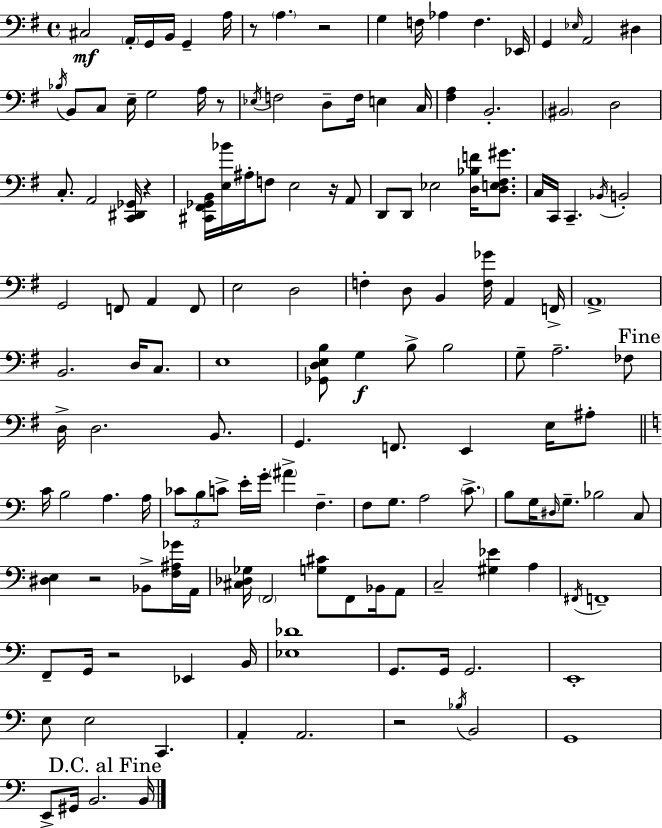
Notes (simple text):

C#3/h A2/s G2/s B2/s G2/q A3/s R/e A3/q. R/h G3/q F3/s Ab3/q F3/q. Eb2/s G2/q {Eb3/s} A2/h D#3/q {Bb3/s} B2/e C3/e E3/s G3/h A3/s R/e {Eb3/s} F3/h D3/e F3/s E3/q C3/s [F#3,A3]/q B2/h. B#2/h D3/h C3/e. A2/h [C2,D#2,Gb2]/s R/q [C#2,F#2,Gb2,B2]/s [E3,Bb4]/s A#3/s F3/e E3/h R/s A2/e D2/e D2/e Eb3/h [D3,Bb3,F4]/s [D3,E3,F#3,G#4]/e. C3/s C2/s C2/q. {Bb2/s} B2/h G2/h F2/e A2/q F2/e E3/h D3/h F3/q D3/e B2/q [F3,Gb4]/s A2/q F2/s A2/w B2/h. D3/s C3/e. E3/w [Gb2,D3,E3,B3]/e G3/q B3/e B3/h G3/e A3/h. Fb3/e D3/s D3/h. B2/e. G2/q. F2/e. E2/q E3/s A#3/e C4/s B3/h A3/q. A3/s 3(Cb4/e B3/e C4/e) E4/s G4/s A#4/q F3/q. F3/e G3/e. A3/h C4/e. B3/e G3/s {D#3/s} G3/e. Bb3/h C3/e [D#3,E3]/q R/h Bb2/e [F3,A#3,Gb4]/s A2/s [C#3,Db3,Gb3]/s F2/h [G3,C#4]/e F2/e Bb2/s A2/e C3/h [G#3,Eb4]/q A3/q {F#2/s} F2/w F2/e G2/s R/h Eb2/q B2/s [Eb3,Db4]/w G2/e. G2/s G2/h. E2/w E3/e E3/h C2/q. A2/q A2/h. R/h {Bb3/s} B2/h G2/w E2/e G#2/s B2/h. B2/s